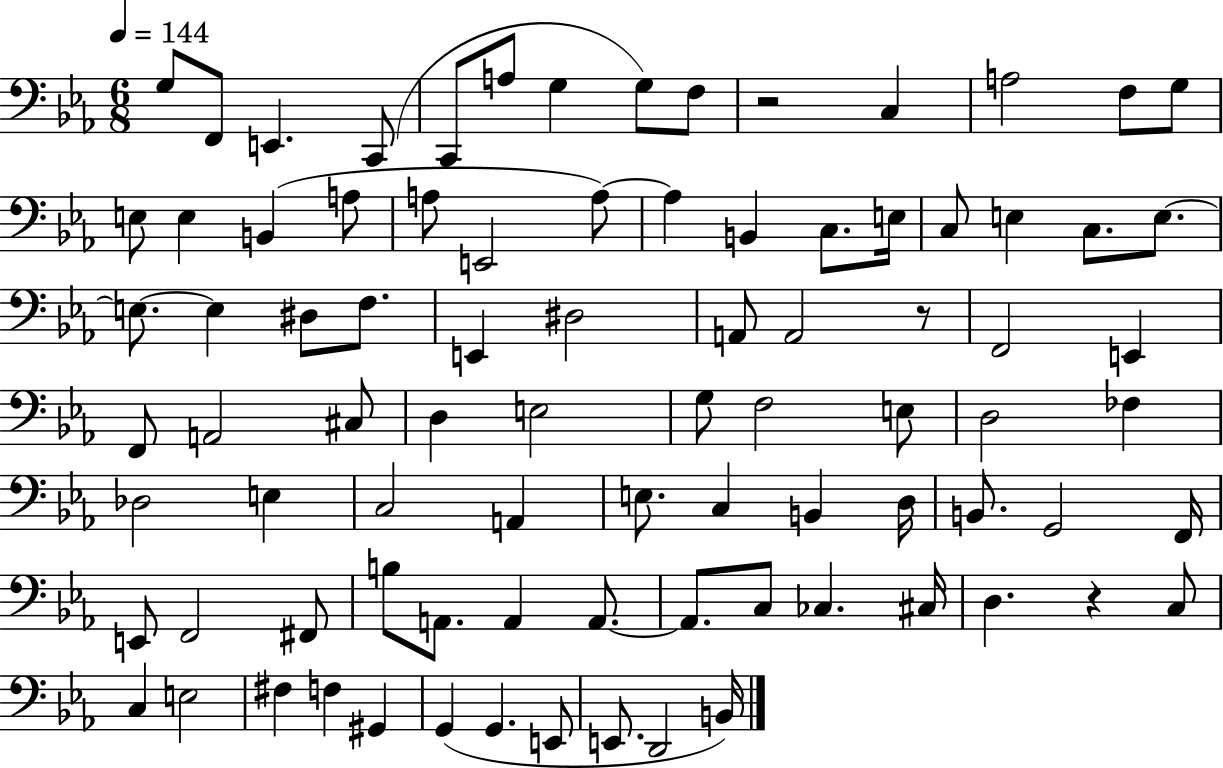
G3/e F2/e E2/q. C2/e C2/e A3/e G3/q G3/e F3/e R/h C3/q A3/h F3/e G3/e E3/e E3/q B2/q A3/e A3/e E2/h A3/e A3/q B2/q C3/e. E3/s C3/e E3/q C3/e. E3/e. E3/e. E3/q D#3/e F3/e. E2/q D#3/h A2/e A2/h R/e F2/h E2/q F2/e A2/h C#3/e D3/q E3/h G3/e F3/h E3/e D3/h Fb3/q Db3/h E3/q C3/h A2/q E3/e. C3/q B2/q D3/s B2/e. G2/h F2/s E2/e F2/h F#2/e B3/e A2/e. A2/q A2/e. A2/e. C3/e Cb3/q. C#3/s D3/q. R/q C3/e C3/q E3/h F#3/q F3/q G#2/q G2/q G2/q. E2/e E2/e. D2/h B2/s